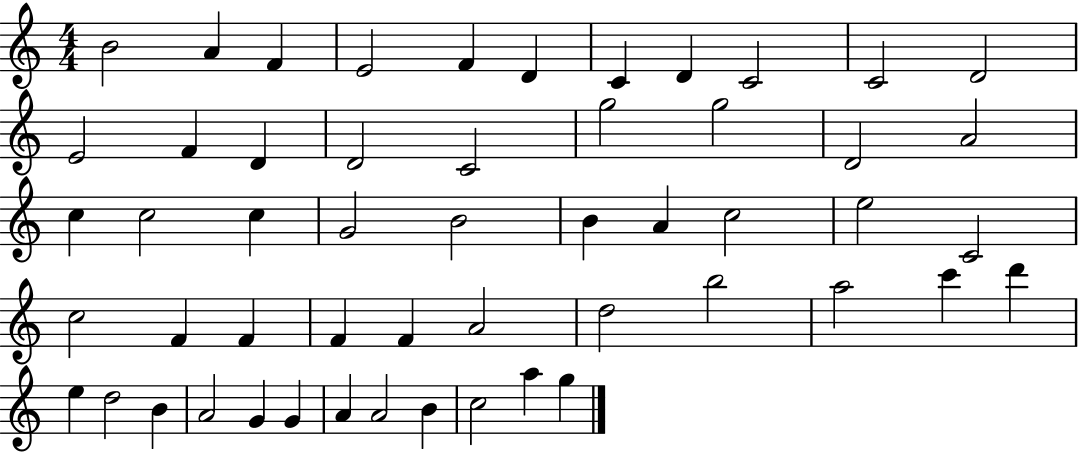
X:1
T:
M:4/4
L:1/8
K:C
B4 A2 F2 | E4 F2 D2 | C2 D2 C4 | C4 D4 |
E4 F2 D2 | D4 C4 | g4 g4 | D4 A4 |
c2 c4 c2 | G4 B4 | B2 A2 c4 | e4 C4 |
c4 F2 F2 | F2 F2 A4 | d4 b4 | a4 c'2 d'2 |
e2 d4 B2 | A4 G2 G2 | A2 A4 B2 | c4 a2 g2 |]